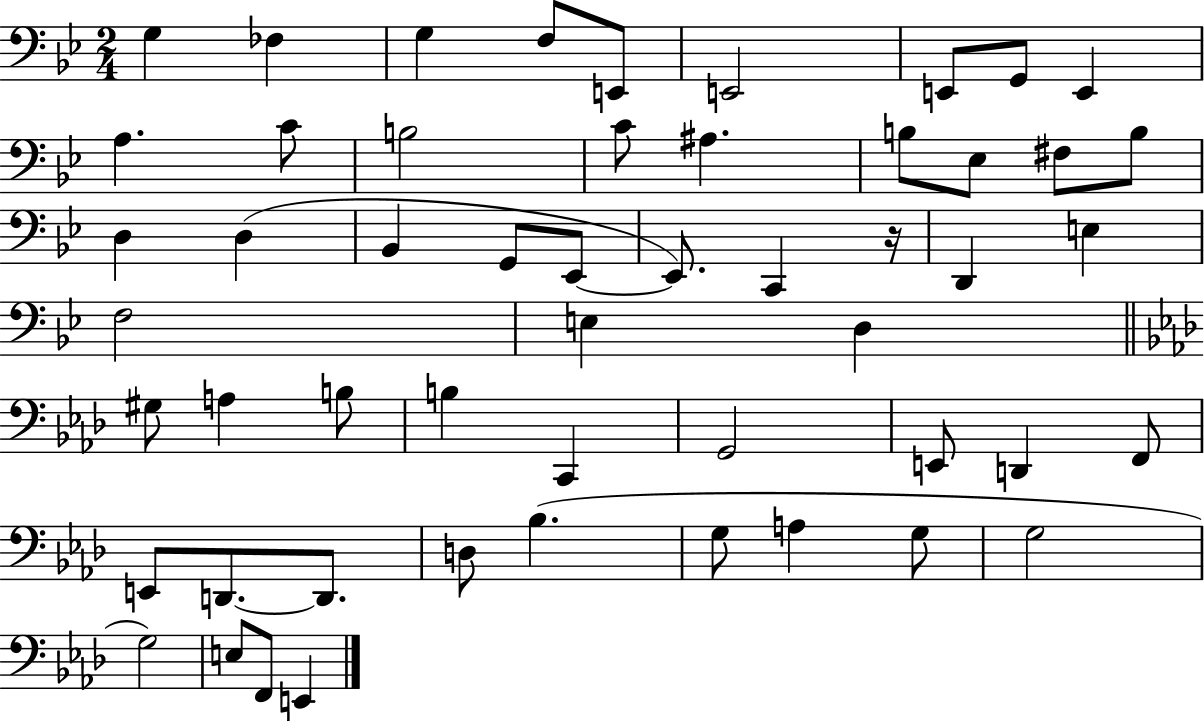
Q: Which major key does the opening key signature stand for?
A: Bb major